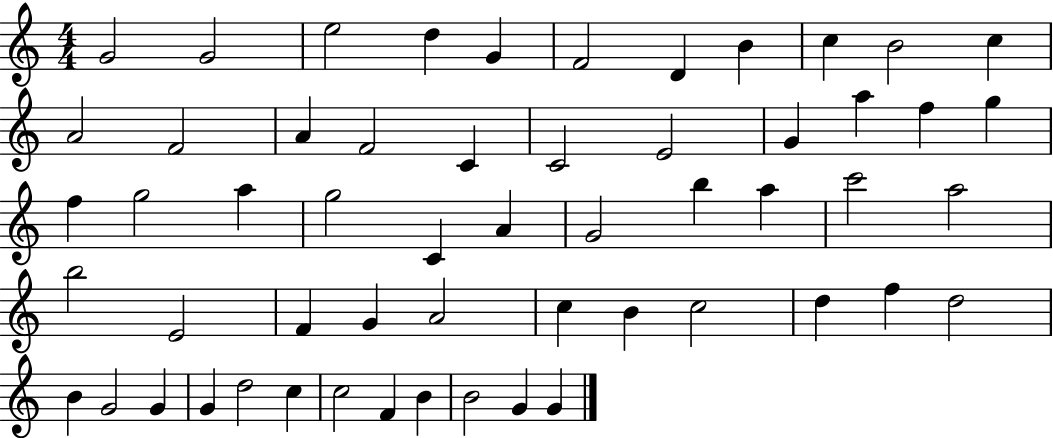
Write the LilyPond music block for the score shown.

{
  \clef treble
  \numericTimeSignature
  \time 4/4
  \key c \major
  g'2 g'2 | e''2 d''4 g'4 | f'2 d'4 b'4 | c''4 b'2 c''4 | \break a'2 f'2 | a'4 f'2 c'4 | c'2 e'2 | g'4 a''4 f''4 g''4 | \break f''4 g''2 a''4 | g''2 c'4 a'4 | g'2 b''4 a''4 | c'''2 a''2 | \break b''2 e'2 | f'4 g'4 a'2 | c''4 b'4 c''2 | d''4 f''4 d''2 | \break b'4 g'2 g'4 | g'4 d''2 c''4 | c''2 f'4 b'4 | b'2 g'4 g'4 | \break \bar "|."
}